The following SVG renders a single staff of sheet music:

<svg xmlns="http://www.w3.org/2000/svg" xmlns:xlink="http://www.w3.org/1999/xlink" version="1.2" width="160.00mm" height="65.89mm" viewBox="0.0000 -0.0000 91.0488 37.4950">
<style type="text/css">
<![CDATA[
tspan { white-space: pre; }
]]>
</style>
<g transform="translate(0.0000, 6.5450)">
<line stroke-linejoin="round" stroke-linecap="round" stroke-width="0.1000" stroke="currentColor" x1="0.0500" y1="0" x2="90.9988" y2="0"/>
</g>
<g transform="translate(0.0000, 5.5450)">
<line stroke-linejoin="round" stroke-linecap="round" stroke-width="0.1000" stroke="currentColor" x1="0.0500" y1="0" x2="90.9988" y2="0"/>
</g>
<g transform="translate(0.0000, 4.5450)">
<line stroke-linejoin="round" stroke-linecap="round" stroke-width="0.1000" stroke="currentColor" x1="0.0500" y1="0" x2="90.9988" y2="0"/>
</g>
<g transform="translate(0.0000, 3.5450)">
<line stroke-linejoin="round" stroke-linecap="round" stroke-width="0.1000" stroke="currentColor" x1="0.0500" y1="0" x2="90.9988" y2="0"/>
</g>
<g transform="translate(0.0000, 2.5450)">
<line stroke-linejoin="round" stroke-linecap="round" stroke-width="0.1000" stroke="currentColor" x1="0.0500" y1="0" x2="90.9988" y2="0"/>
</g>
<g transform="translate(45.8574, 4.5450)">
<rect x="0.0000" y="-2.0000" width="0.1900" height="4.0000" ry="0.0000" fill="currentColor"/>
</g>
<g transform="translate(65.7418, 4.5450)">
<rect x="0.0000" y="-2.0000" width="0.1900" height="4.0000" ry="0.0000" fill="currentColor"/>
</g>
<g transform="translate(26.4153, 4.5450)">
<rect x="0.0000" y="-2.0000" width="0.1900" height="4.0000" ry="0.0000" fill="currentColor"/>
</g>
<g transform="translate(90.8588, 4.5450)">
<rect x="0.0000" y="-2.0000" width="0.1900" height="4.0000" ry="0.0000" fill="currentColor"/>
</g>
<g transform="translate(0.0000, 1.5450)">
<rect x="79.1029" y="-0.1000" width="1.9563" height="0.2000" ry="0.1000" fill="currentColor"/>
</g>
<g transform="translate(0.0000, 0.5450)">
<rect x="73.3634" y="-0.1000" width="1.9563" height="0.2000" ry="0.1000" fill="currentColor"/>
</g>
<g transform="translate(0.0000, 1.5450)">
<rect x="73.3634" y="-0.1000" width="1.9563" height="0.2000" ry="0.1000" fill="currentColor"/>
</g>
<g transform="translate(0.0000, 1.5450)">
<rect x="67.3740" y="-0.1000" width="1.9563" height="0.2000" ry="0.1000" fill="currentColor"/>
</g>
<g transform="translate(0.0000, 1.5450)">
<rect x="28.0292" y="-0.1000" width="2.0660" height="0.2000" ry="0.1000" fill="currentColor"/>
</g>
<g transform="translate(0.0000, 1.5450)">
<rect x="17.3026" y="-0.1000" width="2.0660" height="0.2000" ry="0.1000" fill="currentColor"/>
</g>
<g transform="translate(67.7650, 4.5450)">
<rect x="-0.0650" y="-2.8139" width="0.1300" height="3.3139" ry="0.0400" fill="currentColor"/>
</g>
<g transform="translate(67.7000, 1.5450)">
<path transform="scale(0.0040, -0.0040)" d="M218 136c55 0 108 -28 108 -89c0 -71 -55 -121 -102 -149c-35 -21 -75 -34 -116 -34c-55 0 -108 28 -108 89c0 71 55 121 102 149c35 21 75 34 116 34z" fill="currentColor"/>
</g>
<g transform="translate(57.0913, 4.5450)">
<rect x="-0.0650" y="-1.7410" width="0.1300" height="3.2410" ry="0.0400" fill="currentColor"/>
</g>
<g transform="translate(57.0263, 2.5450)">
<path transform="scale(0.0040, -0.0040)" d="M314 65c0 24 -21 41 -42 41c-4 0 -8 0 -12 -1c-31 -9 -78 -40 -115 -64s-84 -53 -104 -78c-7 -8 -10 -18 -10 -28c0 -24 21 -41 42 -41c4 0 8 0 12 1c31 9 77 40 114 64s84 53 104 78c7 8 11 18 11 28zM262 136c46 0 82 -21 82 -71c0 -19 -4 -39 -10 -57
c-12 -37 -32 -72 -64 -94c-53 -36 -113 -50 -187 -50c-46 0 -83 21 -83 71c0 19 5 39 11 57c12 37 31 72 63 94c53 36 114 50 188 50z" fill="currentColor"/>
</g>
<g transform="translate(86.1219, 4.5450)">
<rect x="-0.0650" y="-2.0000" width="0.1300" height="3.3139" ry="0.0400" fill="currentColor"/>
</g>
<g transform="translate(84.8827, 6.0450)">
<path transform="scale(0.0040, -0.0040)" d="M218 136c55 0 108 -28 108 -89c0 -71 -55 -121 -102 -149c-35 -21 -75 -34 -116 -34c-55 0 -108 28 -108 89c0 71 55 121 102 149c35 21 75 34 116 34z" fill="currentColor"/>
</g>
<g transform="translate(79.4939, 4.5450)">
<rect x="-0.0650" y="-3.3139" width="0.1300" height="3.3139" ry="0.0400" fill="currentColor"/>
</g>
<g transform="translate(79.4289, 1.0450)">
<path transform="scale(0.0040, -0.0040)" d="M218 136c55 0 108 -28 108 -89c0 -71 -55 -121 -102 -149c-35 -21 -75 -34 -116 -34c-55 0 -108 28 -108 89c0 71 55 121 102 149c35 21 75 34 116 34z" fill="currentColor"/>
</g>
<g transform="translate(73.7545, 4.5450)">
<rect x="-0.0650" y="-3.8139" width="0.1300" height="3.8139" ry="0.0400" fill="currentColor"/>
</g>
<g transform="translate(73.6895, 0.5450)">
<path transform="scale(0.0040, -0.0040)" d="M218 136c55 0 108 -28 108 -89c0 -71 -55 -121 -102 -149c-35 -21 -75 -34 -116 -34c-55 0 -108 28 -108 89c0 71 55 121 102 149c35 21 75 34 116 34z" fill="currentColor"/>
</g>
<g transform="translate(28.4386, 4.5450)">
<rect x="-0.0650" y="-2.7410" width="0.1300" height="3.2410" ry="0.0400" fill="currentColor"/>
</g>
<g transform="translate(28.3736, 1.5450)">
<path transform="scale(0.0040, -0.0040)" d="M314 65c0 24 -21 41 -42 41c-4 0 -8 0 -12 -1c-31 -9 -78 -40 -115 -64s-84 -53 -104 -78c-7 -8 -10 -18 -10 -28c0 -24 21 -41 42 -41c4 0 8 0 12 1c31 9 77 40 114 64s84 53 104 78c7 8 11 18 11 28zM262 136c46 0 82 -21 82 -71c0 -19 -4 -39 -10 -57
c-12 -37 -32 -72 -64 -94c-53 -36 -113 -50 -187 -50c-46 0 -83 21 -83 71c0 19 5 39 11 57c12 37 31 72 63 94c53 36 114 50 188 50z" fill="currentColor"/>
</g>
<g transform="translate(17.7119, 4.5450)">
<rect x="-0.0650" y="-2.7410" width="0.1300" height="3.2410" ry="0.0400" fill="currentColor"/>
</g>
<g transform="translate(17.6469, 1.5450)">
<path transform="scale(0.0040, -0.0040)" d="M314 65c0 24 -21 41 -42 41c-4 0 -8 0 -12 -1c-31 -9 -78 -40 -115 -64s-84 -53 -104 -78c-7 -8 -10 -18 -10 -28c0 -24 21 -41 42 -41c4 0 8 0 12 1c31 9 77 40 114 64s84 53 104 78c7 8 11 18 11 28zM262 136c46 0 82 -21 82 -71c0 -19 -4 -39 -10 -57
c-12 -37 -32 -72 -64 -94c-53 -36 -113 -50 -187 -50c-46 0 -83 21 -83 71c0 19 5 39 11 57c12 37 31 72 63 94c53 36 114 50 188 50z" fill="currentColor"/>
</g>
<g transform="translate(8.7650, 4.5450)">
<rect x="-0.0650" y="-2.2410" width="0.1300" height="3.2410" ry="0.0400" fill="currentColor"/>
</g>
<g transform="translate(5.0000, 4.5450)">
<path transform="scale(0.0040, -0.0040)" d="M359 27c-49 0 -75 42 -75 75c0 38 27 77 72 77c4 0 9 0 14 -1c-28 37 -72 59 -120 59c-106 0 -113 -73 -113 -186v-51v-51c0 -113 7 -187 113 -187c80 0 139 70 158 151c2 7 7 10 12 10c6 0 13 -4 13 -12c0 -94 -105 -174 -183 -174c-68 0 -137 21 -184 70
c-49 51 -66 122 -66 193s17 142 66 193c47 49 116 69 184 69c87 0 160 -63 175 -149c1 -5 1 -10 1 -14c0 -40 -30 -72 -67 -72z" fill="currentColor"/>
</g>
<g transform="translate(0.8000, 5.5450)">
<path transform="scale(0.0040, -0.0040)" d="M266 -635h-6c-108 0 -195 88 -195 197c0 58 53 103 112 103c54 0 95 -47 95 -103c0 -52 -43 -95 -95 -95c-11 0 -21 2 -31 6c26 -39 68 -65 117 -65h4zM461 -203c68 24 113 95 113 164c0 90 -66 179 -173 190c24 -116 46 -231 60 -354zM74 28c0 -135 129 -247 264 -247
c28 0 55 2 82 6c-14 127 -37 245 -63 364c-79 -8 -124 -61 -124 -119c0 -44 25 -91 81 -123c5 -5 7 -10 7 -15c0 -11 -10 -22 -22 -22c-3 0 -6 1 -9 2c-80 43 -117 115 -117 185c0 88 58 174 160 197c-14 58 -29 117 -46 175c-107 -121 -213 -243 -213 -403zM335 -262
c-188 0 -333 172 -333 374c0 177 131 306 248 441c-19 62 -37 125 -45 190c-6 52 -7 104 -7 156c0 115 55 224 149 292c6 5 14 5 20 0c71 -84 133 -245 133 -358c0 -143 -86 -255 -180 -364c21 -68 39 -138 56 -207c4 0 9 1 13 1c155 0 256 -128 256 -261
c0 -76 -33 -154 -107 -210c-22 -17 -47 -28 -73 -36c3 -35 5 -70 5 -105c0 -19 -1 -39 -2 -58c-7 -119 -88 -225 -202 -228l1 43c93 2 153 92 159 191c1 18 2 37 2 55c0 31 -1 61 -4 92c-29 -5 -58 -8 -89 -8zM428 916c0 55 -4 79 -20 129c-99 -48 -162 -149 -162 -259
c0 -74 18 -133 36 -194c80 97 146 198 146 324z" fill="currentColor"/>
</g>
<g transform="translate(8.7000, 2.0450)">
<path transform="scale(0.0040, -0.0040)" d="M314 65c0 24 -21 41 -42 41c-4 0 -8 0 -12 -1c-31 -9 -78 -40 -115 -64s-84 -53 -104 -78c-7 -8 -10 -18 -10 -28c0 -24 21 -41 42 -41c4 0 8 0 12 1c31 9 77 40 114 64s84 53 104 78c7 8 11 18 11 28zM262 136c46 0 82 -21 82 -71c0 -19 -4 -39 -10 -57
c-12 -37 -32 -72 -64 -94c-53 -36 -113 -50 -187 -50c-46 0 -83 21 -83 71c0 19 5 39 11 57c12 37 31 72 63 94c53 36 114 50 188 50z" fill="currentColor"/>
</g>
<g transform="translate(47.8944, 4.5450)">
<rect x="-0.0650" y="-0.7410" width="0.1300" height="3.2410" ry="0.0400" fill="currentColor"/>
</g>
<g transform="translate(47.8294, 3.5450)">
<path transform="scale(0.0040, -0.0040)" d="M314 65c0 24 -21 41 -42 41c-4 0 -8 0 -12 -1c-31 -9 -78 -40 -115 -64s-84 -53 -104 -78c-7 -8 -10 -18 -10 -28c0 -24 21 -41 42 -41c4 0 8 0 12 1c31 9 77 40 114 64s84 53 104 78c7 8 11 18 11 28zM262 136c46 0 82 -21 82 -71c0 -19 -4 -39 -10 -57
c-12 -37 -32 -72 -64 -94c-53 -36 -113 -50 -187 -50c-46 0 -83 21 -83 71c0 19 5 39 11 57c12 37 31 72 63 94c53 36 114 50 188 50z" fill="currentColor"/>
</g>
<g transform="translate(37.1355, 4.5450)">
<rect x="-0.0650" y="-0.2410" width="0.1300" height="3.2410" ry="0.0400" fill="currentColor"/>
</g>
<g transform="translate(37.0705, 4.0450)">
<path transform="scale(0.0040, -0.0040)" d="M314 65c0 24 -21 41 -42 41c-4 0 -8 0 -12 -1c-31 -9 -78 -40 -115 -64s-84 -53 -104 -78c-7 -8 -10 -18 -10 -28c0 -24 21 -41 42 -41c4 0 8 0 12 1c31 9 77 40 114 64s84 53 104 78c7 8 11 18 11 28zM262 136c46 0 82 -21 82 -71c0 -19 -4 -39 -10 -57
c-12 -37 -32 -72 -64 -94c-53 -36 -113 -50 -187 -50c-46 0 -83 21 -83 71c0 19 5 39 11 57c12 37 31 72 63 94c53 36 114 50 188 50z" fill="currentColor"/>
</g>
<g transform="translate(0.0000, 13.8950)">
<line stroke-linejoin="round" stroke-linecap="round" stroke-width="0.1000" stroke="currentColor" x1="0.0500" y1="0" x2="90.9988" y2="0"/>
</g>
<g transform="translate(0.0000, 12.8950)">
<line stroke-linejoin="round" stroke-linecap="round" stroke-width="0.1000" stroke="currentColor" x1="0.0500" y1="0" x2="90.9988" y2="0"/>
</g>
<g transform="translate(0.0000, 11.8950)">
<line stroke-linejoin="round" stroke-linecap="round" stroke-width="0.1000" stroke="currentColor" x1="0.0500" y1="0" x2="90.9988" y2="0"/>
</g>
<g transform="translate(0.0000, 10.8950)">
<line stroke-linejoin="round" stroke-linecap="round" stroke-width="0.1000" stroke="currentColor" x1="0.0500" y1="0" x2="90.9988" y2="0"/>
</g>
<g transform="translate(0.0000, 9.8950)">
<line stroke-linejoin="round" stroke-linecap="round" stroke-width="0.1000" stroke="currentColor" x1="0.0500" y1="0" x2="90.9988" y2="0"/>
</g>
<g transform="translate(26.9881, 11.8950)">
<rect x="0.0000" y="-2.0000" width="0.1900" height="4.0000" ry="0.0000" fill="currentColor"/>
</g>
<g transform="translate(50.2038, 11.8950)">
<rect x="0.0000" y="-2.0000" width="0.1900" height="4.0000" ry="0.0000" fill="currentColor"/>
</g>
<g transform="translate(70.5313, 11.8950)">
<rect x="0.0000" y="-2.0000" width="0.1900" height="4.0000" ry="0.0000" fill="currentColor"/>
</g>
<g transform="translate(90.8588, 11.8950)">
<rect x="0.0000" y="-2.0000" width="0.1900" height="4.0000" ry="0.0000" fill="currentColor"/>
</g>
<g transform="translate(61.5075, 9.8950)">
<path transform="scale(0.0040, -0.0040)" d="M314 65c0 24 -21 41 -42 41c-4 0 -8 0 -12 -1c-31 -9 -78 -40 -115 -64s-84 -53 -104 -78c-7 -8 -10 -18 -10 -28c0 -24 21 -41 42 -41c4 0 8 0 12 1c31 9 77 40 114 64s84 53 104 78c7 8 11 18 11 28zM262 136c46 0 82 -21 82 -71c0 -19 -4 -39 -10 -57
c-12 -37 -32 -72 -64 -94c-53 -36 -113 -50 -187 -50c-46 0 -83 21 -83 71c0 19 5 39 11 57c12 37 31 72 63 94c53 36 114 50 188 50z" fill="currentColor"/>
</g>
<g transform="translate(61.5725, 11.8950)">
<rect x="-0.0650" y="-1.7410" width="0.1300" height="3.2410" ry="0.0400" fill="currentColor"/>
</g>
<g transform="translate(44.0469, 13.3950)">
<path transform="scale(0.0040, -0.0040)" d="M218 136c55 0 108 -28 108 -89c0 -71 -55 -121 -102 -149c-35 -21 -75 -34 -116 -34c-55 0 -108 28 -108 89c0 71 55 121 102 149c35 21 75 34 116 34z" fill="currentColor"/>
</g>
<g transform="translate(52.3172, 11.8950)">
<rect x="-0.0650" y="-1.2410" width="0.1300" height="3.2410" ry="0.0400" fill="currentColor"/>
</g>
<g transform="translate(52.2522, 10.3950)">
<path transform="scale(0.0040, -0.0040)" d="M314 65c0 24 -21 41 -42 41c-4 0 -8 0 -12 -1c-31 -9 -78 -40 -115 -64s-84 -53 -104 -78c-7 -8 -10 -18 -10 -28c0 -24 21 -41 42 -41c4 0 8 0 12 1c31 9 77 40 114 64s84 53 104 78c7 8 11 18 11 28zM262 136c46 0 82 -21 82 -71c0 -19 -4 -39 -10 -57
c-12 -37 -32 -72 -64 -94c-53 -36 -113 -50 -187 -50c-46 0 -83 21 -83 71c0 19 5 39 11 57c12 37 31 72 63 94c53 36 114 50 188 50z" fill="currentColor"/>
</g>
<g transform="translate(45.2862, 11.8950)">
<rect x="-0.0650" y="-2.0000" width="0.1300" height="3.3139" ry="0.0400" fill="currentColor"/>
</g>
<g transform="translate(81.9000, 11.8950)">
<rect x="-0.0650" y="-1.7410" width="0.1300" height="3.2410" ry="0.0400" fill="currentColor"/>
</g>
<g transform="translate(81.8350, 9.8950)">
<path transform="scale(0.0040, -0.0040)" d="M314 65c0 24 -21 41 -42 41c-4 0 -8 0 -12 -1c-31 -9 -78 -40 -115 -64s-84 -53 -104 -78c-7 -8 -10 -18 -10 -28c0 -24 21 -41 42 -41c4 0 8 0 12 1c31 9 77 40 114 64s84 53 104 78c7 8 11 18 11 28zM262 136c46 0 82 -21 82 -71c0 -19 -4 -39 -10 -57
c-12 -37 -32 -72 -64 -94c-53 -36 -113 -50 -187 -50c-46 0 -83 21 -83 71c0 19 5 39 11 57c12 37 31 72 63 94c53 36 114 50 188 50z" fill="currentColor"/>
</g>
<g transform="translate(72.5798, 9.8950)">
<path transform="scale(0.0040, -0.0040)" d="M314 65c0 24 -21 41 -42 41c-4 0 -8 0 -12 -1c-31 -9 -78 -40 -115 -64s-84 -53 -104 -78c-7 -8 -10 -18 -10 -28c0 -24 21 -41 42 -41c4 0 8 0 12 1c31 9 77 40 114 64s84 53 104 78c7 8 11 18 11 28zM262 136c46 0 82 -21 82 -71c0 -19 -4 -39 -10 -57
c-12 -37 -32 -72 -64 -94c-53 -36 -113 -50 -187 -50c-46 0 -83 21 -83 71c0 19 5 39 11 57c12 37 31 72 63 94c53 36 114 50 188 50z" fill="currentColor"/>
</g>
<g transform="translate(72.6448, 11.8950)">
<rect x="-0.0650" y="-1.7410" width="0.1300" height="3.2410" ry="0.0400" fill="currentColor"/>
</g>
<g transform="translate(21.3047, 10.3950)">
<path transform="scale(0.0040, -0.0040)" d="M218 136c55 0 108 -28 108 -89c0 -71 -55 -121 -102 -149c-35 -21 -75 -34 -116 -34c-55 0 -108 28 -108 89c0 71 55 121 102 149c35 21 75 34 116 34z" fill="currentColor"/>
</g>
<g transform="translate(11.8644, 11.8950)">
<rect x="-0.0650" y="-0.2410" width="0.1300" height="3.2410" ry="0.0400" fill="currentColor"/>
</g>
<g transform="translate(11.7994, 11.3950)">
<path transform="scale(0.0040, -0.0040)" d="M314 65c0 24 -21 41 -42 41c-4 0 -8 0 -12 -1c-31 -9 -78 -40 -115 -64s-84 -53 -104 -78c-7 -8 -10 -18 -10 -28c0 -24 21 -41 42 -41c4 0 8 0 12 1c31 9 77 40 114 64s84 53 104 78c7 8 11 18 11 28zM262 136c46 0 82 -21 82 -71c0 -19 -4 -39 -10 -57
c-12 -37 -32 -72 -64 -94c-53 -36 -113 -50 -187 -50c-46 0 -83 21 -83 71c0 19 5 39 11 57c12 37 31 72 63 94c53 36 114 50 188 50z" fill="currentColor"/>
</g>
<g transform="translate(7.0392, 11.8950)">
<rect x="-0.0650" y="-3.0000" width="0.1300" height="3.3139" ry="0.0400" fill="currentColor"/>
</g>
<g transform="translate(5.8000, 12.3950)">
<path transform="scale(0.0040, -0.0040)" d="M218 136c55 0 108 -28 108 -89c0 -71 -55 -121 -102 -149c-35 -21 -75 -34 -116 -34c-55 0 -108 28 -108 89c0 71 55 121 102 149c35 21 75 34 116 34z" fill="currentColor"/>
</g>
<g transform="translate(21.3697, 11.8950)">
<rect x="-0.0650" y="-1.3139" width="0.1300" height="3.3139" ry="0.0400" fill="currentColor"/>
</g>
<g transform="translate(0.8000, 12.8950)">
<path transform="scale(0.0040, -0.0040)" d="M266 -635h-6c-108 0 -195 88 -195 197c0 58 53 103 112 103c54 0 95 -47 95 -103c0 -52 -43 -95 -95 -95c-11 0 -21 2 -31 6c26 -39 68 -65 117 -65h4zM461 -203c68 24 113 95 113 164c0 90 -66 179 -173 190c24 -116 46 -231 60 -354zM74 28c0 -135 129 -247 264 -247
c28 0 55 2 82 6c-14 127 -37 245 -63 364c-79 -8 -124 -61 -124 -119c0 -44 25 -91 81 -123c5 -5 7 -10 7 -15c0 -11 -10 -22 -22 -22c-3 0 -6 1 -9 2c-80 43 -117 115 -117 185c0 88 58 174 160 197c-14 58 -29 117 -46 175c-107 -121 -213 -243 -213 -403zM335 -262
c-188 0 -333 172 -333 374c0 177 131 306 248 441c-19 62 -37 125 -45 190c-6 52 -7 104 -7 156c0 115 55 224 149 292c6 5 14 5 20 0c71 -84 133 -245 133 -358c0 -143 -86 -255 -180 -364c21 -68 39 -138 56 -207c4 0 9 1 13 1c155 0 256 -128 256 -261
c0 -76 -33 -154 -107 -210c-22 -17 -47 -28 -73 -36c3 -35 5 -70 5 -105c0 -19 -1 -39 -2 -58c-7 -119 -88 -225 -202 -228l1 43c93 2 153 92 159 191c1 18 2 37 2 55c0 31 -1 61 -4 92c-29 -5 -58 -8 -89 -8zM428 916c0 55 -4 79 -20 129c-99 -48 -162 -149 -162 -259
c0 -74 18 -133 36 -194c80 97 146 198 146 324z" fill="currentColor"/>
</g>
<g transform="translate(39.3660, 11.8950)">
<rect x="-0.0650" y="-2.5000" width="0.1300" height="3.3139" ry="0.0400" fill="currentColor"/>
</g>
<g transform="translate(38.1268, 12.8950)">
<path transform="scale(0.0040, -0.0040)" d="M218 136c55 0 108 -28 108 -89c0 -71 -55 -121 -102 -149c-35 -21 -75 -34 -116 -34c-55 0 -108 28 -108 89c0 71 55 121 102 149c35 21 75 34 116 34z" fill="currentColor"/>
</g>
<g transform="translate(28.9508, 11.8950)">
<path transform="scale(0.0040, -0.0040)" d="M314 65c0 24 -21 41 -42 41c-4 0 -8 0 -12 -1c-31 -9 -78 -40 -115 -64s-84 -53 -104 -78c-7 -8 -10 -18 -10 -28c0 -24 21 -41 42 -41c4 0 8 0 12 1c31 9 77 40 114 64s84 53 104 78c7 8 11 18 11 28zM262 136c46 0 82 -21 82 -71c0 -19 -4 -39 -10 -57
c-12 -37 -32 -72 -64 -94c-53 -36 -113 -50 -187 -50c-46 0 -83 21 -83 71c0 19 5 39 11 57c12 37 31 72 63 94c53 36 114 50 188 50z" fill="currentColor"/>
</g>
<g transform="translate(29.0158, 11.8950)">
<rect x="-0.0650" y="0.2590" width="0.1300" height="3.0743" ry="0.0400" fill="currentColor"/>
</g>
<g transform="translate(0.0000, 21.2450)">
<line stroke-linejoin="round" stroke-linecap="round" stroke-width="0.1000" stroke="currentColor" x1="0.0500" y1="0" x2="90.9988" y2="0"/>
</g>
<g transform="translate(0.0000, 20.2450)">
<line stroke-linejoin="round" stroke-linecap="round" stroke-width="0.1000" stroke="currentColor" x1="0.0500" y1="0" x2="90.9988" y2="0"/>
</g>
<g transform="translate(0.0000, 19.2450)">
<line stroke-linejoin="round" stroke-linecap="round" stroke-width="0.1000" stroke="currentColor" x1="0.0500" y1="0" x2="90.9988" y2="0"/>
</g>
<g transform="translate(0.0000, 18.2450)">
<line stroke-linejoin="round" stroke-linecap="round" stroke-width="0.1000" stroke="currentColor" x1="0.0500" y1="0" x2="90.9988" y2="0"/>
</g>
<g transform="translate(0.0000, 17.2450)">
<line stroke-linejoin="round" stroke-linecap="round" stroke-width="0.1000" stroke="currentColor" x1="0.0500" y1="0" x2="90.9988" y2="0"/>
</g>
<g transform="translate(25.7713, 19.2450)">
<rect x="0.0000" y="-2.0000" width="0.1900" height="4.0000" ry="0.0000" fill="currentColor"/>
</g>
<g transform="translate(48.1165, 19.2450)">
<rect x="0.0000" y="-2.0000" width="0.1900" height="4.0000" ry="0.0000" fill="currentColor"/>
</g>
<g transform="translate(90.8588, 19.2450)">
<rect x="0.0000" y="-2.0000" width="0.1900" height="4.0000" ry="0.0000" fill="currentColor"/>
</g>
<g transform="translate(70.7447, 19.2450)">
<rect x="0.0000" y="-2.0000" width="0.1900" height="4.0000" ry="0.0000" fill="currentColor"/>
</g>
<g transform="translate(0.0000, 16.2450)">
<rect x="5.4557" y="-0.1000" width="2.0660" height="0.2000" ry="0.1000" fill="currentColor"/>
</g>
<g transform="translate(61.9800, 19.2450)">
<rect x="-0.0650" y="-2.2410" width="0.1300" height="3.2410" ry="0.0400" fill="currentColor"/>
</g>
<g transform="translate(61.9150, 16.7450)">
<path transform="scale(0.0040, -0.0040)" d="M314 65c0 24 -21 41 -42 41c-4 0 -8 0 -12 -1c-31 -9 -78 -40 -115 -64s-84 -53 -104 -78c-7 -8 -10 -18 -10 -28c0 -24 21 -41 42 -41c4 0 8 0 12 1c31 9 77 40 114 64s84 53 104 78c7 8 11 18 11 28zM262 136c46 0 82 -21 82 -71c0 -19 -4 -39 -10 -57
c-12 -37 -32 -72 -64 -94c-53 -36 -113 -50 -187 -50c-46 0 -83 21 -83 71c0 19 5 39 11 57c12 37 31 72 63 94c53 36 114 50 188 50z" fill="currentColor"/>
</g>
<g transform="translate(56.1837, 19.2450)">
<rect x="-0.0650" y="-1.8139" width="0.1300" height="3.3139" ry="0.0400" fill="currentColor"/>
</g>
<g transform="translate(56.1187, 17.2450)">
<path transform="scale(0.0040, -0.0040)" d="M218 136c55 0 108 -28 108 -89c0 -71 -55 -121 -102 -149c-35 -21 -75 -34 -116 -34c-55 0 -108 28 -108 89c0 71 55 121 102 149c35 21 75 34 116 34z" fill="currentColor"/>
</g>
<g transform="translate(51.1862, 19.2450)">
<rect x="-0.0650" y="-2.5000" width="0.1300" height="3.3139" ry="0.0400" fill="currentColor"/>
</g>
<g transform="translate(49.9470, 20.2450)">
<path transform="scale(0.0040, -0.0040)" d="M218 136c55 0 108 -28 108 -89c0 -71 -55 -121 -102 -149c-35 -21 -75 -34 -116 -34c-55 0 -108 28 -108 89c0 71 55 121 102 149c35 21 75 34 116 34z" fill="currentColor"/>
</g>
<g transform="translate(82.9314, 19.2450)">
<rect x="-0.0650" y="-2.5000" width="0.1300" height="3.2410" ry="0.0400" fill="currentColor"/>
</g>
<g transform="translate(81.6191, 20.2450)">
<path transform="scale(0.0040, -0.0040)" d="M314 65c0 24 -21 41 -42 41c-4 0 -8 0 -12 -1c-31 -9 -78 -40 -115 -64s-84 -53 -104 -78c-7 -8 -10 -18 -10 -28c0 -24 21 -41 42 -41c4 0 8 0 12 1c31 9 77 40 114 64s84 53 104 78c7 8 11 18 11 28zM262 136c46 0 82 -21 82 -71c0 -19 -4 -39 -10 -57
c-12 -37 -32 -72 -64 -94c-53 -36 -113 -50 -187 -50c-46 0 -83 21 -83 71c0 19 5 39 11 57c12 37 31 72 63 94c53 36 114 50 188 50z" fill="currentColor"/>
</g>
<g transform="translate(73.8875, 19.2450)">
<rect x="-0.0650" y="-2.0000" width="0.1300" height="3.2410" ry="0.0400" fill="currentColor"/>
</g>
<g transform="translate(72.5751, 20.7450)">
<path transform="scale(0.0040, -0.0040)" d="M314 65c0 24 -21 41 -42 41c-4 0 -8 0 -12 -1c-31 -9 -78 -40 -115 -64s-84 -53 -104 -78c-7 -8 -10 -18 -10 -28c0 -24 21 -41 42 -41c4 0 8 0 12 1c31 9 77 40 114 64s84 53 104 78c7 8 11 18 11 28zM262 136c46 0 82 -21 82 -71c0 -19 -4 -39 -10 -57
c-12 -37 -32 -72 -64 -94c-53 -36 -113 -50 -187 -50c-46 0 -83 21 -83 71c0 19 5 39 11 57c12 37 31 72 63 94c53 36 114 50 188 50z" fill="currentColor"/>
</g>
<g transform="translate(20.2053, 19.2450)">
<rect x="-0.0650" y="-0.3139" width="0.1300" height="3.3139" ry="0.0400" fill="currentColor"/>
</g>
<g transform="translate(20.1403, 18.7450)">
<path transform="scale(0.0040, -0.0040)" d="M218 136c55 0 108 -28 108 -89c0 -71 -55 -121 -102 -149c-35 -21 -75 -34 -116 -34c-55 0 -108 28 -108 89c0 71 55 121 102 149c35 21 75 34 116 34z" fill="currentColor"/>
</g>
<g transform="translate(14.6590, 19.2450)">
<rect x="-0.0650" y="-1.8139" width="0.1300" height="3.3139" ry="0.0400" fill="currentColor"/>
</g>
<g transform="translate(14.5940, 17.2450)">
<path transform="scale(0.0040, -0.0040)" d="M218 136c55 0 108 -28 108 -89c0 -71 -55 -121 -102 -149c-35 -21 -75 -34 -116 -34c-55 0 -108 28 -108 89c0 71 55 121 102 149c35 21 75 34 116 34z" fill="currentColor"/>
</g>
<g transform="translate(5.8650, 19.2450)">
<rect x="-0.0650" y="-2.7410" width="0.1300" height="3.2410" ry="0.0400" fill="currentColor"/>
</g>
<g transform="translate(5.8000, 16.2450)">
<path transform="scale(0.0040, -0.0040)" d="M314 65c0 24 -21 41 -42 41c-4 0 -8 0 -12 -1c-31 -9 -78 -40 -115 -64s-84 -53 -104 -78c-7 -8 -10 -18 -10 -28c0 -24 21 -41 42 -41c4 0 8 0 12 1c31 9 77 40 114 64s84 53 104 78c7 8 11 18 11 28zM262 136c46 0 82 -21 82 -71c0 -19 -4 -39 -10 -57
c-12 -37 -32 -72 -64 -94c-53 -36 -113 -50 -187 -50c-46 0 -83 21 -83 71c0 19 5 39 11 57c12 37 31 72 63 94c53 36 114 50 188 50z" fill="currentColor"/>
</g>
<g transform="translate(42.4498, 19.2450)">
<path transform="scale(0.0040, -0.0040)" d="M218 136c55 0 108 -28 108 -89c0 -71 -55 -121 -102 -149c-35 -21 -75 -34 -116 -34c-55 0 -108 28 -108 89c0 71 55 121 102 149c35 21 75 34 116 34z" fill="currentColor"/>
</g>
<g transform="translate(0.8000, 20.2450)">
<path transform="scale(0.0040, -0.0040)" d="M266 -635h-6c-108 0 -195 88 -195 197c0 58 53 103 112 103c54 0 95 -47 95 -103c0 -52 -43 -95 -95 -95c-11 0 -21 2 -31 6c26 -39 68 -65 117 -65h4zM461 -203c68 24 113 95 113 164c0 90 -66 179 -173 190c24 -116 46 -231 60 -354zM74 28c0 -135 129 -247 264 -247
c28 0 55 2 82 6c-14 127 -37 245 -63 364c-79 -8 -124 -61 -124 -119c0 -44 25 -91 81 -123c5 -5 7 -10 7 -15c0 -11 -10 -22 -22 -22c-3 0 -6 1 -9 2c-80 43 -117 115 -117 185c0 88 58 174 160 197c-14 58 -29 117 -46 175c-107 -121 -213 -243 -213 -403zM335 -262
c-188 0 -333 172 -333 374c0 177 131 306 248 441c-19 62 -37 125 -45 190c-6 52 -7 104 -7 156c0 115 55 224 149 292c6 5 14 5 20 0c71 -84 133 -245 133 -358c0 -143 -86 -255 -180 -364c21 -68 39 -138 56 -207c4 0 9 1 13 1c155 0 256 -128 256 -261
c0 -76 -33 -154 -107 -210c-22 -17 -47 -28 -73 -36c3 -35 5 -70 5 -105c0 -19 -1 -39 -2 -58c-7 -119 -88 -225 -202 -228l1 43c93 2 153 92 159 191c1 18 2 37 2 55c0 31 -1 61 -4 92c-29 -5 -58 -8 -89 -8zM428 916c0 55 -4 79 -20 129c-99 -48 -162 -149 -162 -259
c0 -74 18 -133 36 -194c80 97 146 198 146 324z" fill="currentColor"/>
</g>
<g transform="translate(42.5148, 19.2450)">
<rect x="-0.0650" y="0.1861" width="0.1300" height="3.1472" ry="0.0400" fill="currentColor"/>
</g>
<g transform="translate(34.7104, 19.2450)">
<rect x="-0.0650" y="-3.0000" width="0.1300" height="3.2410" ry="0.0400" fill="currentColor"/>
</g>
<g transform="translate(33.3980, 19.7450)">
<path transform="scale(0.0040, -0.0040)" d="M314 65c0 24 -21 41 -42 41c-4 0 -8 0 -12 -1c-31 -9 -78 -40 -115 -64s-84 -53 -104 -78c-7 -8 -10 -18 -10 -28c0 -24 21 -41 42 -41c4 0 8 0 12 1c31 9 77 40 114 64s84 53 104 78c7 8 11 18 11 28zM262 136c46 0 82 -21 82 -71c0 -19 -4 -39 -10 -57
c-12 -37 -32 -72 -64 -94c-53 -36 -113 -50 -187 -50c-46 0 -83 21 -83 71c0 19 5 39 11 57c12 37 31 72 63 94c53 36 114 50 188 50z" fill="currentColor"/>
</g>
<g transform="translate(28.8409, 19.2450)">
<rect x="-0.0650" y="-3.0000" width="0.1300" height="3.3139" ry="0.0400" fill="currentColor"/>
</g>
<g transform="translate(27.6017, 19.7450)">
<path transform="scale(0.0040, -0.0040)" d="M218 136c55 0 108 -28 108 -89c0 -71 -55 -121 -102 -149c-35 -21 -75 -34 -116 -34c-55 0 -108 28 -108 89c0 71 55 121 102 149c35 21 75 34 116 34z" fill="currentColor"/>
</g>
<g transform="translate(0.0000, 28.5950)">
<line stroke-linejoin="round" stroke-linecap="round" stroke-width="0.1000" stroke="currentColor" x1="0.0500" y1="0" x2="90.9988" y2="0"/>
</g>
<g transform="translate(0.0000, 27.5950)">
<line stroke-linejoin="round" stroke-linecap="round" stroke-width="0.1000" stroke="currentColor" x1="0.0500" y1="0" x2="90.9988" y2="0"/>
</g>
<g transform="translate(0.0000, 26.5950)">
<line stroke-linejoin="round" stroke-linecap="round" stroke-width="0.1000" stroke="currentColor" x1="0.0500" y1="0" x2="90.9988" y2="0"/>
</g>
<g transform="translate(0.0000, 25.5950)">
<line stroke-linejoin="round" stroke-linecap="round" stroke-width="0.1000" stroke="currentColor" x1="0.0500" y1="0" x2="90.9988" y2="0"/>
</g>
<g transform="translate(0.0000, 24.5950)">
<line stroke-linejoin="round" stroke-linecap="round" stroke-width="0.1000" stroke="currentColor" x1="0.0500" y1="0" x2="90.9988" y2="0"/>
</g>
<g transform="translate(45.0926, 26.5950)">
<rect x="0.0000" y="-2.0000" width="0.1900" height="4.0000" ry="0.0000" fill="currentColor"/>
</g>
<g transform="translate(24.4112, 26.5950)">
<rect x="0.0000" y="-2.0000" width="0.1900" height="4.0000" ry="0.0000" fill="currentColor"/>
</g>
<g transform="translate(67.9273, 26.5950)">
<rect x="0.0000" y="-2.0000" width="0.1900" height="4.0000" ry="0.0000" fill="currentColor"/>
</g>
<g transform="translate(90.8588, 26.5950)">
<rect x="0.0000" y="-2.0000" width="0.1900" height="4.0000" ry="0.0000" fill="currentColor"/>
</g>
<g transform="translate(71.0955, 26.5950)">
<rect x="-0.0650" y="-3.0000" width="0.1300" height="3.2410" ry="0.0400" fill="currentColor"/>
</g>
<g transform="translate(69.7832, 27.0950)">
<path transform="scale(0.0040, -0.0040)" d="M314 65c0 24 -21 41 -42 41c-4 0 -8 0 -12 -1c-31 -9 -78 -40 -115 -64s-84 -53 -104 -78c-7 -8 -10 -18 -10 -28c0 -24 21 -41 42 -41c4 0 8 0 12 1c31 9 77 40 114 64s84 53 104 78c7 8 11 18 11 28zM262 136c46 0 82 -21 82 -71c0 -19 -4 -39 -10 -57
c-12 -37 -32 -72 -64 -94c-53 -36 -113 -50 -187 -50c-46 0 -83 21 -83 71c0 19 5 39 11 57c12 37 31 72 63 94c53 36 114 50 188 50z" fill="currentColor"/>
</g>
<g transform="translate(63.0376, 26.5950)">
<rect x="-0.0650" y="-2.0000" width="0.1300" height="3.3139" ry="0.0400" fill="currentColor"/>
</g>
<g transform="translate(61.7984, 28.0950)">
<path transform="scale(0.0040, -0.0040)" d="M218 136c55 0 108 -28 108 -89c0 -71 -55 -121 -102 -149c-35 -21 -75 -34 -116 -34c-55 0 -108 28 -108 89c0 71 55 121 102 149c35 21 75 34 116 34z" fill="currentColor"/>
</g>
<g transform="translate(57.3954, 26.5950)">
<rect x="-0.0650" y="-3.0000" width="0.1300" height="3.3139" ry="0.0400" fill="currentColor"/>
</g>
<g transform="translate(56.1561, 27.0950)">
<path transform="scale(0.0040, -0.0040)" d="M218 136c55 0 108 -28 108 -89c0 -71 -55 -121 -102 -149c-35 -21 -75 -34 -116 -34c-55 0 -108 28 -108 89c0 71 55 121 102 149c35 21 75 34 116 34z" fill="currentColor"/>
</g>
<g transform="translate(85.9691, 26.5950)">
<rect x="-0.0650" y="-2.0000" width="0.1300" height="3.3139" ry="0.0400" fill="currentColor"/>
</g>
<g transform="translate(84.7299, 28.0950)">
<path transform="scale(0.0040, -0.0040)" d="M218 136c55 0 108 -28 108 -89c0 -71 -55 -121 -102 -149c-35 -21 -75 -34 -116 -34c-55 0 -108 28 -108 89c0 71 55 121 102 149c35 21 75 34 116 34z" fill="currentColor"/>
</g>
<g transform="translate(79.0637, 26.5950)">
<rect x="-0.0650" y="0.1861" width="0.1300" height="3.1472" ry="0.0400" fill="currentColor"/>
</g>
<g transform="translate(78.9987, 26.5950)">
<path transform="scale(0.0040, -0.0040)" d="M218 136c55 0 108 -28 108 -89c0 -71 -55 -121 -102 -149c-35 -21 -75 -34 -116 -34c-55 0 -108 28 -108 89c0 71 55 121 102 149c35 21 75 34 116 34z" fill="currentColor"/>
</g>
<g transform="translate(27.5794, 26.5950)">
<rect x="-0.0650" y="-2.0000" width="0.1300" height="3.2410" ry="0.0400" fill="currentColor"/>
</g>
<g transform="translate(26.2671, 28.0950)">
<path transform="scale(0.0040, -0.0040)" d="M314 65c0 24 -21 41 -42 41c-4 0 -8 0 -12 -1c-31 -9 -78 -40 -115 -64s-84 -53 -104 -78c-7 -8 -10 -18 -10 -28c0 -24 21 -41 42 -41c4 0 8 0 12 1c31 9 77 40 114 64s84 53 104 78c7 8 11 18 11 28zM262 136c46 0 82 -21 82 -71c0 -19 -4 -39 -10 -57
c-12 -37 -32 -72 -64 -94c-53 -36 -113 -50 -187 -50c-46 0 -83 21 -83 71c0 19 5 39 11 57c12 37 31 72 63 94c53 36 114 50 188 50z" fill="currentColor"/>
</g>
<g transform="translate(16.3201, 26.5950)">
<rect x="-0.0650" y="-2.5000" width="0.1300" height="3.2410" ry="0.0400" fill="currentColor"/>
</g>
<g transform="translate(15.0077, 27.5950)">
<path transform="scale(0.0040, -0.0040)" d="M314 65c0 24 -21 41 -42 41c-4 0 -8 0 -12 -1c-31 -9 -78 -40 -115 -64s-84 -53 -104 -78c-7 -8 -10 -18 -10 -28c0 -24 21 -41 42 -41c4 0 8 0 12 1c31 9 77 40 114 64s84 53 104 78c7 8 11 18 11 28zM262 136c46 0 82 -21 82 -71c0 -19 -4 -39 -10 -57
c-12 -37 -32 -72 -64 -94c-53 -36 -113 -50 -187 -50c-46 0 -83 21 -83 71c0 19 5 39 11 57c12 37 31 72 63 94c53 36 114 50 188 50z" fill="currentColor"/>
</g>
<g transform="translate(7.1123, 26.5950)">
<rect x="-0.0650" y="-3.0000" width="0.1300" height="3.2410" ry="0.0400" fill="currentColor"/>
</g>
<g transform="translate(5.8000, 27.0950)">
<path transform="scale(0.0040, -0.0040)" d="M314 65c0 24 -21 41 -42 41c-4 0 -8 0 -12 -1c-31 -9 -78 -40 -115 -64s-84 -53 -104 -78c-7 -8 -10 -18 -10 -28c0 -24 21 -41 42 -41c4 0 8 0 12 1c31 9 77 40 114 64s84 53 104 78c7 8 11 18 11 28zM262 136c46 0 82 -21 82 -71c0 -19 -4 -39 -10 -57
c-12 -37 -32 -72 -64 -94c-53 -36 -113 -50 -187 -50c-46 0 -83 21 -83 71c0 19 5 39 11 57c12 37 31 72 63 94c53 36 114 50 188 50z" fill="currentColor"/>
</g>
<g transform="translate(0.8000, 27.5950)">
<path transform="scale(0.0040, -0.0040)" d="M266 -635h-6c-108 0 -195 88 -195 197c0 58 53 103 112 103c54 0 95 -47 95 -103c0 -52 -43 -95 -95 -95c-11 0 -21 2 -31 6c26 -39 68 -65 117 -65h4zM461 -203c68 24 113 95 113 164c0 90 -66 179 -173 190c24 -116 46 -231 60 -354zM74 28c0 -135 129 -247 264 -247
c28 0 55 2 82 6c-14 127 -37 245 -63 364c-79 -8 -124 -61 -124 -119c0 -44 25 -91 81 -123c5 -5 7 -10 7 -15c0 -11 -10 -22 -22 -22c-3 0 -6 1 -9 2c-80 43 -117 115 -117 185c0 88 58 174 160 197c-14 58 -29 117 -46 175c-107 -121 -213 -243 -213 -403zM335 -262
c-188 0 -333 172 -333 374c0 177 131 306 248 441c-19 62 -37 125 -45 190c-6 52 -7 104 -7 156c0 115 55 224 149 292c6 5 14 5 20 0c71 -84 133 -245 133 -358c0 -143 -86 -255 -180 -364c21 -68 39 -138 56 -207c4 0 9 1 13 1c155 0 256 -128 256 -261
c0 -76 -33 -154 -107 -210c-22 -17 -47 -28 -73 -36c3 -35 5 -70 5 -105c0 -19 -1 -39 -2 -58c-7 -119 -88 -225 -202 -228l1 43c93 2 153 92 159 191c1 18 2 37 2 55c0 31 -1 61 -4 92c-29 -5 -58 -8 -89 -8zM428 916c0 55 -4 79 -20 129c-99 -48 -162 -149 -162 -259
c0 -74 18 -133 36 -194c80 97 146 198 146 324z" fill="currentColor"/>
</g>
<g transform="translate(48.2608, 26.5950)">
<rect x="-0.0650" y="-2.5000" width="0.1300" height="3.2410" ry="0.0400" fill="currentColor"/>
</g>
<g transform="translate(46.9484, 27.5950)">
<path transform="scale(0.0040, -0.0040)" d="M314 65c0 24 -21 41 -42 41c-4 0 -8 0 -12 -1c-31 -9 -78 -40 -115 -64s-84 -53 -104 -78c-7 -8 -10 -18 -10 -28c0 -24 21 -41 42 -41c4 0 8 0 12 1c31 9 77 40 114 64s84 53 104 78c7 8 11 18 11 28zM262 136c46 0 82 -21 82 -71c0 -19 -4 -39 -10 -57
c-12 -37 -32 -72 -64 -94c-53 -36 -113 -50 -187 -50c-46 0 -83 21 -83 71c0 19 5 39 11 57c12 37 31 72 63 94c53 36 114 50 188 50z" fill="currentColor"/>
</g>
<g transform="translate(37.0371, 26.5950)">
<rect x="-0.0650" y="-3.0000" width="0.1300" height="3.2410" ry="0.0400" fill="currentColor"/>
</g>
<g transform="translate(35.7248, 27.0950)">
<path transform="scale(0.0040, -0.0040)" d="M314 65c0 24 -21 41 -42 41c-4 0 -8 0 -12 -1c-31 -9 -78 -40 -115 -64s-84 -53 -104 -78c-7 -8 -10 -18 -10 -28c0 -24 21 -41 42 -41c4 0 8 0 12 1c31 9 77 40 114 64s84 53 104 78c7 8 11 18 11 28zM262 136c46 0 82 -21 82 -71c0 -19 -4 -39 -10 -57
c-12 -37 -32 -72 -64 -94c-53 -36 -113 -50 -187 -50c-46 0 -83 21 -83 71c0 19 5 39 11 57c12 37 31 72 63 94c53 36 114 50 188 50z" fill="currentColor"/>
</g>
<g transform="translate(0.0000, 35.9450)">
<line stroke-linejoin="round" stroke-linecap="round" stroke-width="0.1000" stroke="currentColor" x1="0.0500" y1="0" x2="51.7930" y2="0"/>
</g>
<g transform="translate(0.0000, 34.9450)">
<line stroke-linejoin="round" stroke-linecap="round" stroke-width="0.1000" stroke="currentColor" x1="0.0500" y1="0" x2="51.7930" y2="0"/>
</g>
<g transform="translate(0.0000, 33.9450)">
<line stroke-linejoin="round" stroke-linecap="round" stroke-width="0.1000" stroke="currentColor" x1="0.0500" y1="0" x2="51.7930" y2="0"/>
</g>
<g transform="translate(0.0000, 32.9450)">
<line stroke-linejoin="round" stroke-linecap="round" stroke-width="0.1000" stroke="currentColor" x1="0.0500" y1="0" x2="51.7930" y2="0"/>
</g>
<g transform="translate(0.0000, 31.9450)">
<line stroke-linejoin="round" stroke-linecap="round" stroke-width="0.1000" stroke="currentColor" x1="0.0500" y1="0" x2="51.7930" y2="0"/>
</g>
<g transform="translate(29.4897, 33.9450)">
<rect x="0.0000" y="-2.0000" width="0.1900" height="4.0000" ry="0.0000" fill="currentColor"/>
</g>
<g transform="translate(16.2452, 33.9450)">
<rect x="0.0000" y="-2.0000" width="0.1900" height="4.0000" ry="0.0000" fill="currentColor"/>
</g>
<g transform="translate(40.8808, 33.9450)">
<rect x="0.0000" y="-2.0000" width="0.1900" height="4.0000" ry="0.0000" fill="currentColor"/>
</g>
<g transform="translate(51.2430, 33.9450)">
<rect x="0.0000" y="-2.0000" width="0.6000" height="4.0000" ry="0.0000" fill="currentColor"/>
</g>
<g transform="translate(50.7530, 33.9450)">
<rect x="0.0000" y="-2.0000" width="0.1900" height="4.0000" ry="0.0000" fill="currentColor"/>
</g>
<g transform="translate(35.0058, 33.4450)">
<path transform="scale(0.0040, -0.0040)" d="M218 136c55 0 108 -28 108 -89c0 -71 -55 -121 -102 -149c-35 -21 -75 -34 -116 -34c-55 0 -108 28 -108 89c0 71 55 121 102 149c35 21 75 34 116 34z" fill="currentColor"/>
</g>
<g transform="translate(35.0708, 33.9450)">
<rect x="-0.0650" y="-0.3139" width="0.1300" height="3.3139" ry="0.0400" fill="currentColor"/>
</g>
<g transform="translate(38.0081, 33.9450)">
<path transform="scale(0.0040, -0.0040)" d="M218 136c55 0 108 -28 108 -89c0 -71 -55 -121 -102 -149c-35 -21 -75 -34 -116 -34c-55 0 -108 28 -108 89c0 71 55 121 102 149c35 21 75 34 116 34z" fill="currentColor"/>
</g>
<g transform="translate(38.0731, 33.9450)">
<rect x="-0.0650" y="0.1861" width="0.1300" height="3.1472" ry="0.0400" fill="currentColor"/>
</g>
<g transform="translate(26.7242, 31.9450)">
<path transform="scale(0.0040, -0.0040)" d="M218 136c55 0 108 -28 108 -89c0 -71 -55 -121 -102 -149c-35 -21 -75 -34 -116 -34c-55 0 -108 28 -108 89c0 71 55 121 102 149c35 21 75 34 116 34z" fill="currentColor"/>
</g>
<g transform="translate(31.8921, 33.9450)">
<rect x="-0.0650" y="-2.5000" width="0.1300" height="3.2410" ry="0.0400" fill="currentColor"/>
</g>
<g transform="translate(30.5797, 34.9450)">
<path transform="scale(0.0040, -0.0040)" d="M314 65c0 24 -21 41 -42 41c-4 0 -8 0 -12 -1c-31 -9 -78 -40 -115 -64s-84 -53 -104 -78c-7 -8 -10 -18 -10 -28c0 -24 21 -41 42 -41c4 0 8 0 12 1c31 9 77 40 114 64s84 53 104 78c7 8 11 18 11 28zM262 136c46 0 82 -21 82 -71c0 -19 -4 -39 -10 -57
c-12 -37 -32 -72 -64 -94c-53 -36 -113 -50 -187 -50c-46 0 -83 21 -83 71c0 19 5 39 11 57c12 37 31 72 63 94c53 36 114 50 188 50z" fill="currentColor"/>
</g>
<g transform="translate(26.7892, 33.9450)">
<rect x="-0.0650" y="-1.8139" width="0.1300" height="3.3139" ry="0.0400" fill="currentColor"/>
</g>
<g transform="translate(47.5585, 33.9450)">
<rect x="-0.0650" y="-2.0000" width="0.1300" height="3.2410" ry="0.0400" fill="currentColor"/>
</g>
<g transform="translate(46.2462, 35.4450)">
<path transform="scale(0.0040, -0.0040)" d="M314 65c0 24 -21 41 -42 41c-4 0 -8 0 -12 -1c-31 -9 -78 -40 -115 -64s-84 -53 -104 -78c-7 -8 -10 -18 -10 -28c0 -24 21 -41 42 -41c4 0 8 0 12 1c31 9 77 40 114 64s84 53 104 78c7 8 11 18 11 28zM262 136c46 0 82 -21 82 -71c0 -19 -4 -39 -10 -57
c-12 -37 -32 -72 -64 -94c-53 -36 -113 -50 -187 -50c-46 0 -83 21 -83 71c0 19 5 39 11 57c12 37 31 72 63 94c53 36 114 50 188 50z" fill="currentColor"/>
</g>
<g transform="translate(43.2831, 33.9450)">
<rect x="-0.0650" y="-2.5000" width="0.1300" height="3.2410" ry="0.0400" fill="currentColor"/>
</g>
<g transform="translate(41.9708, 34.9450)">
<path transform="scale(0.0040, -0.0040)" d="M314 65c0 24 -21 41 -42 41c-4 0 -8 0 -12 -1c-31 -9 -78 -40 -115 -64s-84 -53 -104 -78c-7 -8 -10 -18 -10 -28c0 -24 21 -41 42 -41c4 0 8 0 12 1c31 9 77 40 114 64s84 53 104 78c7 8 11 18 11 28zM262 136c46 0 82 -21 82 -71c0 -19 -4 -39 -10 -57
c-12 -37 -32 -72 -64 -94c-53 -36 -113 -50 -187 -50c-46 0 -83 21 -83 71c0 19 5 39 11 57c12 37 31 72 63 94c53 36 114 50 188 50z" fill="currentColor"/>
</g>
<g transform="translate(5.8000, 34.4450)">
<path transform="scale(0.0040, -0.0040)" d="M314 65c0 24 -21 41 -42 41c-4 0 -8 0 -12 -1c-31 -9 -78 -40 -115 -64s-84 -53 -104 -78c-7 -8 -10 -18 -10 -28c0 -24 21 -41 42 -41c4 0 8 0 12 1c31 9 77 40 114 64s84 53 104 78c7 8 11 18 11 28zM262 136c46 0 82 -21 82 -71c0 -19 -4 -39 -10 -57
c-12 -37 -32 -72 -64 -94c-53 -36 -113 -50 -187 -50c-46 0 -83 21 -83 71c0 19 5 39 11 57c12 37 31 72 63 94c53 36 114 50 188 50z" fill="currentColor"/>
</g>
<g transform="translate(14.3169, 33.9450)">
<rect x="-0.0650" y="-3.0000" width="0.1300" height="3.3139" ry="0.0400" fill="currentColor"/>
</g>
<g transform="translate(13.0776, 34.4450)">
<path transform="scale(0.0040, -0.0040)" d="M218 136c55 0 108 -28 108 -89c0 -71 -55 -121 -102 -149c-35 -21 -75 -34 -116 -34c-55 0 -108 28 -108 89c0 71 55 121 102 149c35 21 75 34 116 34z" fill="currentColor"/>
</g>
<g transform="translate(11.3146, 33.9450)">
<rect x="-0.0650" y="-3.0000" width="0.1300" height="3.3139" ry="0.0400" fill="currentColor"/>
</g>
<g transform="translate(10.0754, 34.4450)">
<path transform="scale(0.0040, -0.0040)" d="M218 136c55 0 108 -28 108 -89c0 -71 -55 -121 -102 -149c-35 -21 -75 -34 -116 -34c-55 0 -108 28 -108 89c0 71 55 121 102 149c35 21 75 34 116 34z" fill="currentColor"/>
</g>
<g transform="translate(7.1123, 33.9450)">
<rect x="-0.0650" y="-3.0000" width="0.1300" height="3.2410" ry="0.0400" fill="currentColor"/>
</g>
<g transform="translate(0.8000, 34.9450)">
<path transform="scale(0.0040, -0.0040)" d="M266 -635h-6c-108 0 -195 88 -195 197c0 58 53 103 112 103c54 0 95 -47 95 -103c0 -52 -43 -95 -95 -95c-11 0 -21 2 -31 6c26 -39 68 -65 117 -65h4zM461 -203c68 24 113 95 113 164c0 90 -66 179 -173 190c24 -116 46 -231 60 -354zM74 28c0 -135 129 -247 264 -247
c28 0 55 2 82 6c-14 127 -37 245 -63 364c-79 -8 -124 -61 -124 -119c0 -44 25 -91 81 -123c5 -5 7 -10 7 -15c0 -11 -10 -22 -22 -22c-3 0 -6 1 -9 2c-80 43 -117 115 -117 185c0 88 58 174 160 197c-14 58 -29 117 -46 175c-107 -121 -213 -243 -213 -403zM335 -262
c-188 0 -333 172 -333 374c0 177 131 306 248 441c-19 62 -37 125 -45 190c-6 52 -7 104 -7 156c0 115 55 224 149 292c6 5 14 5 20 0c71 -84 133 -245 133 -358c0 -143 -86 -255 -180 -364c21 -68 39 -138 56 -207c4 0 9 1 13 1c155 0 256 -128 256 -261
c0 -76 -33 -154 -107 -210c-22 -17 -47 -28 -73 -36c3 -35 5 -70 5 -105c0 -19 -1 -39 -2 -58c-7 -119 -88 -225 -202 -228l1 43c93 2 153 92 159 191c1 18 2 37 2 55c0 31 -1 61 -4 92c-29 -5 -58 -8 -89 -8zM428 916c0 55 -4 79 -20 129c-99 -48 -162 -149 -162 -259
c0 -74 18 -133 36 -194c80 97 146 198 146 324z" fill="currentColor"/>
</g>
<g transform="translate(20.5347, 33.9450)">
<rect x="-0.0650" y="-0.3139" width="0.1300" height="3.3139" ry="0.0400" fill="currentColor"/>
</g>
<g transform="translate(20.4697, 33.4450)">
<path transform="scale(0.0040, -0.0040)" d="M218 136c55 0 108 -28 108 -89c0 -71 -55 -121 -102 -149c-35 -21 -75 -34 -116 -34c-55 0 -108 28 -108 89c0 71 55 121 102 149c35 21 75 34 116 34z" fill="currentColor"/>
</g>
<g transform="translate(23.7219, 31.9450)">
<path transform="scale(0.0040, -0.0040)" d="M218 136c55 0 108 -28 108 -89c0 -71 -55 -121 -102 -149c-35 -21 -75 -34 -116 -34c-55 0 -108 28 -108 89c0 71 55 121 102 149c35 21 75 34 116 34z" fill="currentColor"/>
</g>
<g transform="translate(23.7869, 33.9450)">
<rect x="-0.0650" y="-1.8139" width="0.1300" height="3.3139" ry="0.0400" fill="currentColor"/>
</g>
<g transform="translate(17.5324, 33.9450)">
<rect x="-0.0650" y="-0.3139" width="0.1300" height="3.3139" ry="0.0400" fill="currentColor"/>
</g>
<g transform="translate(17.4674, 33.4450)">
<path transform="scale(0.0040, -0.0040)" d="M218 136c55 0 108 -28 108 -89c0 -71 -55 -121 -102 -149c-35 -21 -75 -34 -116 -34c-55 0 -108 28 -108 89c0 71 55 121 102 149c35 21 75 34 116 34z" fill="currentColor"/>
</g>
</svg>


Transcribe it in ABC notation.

X:1
T:
M:C
L:1/8
K:C
g4 a4 | a4 c4 | d4 f4 | a2 c'2 b2 F2 |
A2 c4 e2 | B4 G2 F2 | e4 f4 | f4 f4 |
a4 f2 c2 | A2 A4 B2 | G2 f2 g4 | F4 G4 |
A4 G4 | F4 A4 | G4 A2 F2 | A4 B2 F2 |
A4 A2 A2 | c2 c2 f2 f2 | G4 c2 B2 | G4 F4 |]